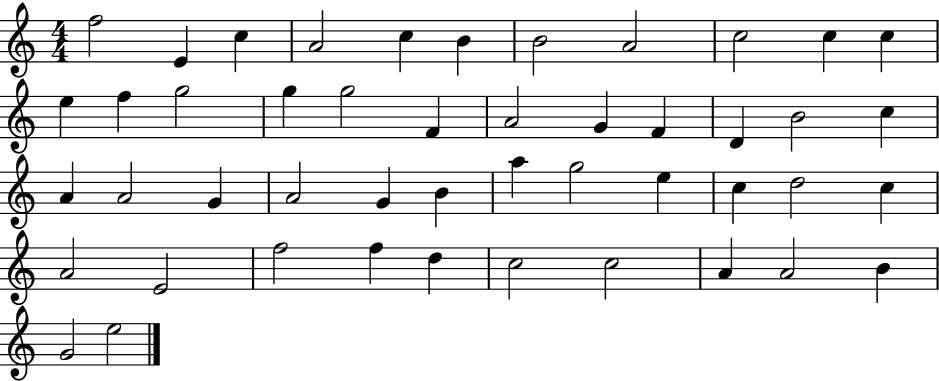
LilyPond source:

{
  \clef treble
  \numericTimeSignature
  \time 4/4
  \key c \major
  f''2 e'4 c''4 | a'2 c''4 b'4 | b'2 a'2 | c''2 c''4 c''4 | \break e''4 f''4 g''2 | g''4 g''2 f'4 | a'2 g'4 f'4 | d'4 b'2 c''4 | \break a'4 a'2 g'4 | a'2 g'4 b'4 | a''4 g''2 e''4 | c''4 d''2 c''4 | \break a'2 e'2 | f''2 f''4 d''4 | c''2 c''2 | a'4 a'2 b'4 | \break g'2 e''2 | \bar "|."
}